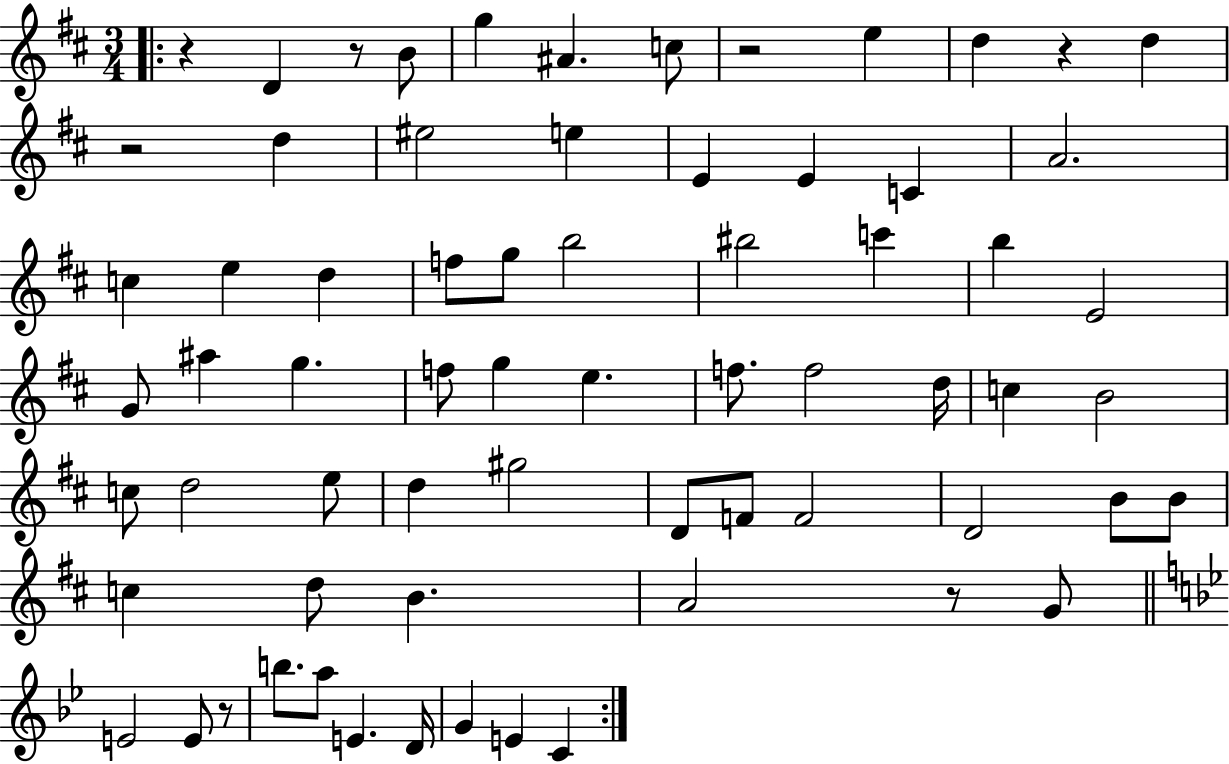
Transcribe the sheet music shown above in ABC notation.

X:1
T:
M:3/4
L:1/8
K:D
|: z2 D2 z B | g2 ^A3 =c | z4 e2 | d2 z2 d2 |
z4 d2 | ^e4 =e2 | E2 E2 =C2 | A6 |
=c2 e2 d2 | =f g b4 | ^b4 =c'2 | b2 E4 |
G ^a2 g3 | =f g2 e3 | =f3/2 =f4 d/2 | =c2 B4 |
=c d4 e | d2 ^g4 | D =F =F4 | D4 B B |
=c2 d B3 | A4 z G ||
K:Bb
=E4 =E z | =b3/2 a =E3 D/2 | G2 =E2 C2 :|